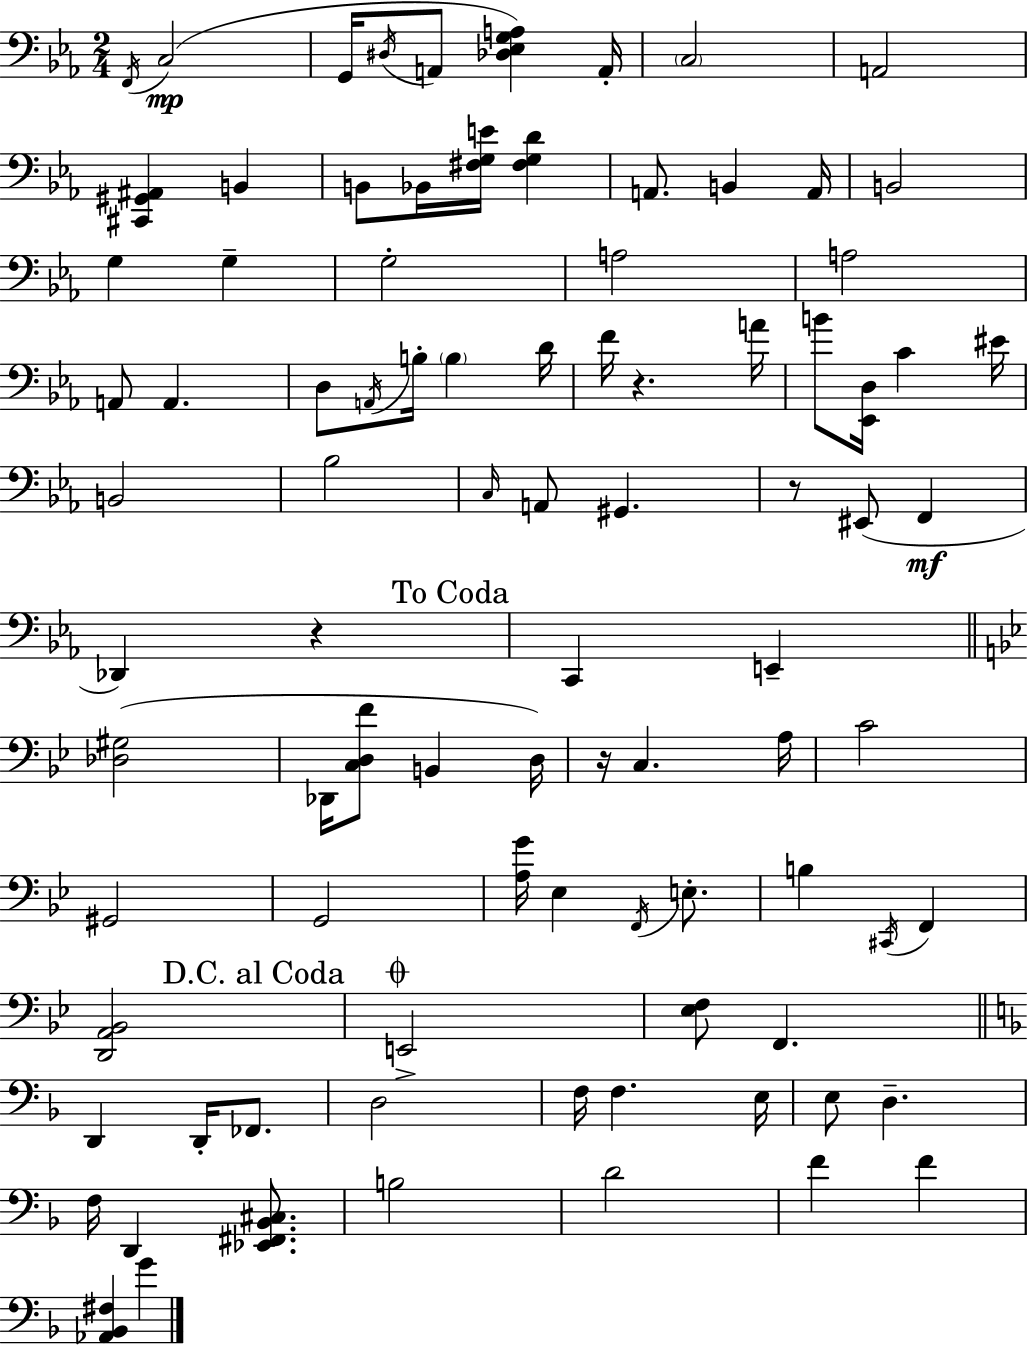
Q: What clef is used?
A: bass